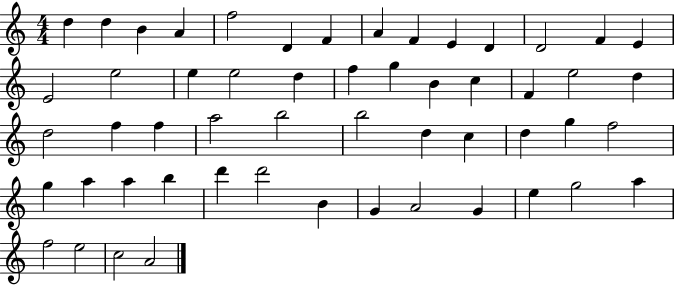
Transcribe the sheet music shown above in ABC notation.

X:1
T:
M:4/4
L:1/8
K:C
d2 d2 B2 A2 | f4 D2 F2 | A2 F2 E2 D2 | D4 F2 E2 |
E4 e4 | e2 e4 d2 | f2 g2 B2 c2 | F2 e4 d2 |
d4 f2 f2 | a4 b4 | b4 d2 c2 | d2 g2 f4 |
g2 a2 a2 b2 | d'2 d'4 B2 | G2 A4 G2 | e2 g4 a2 |
f4 e4 | c4 A4 |]